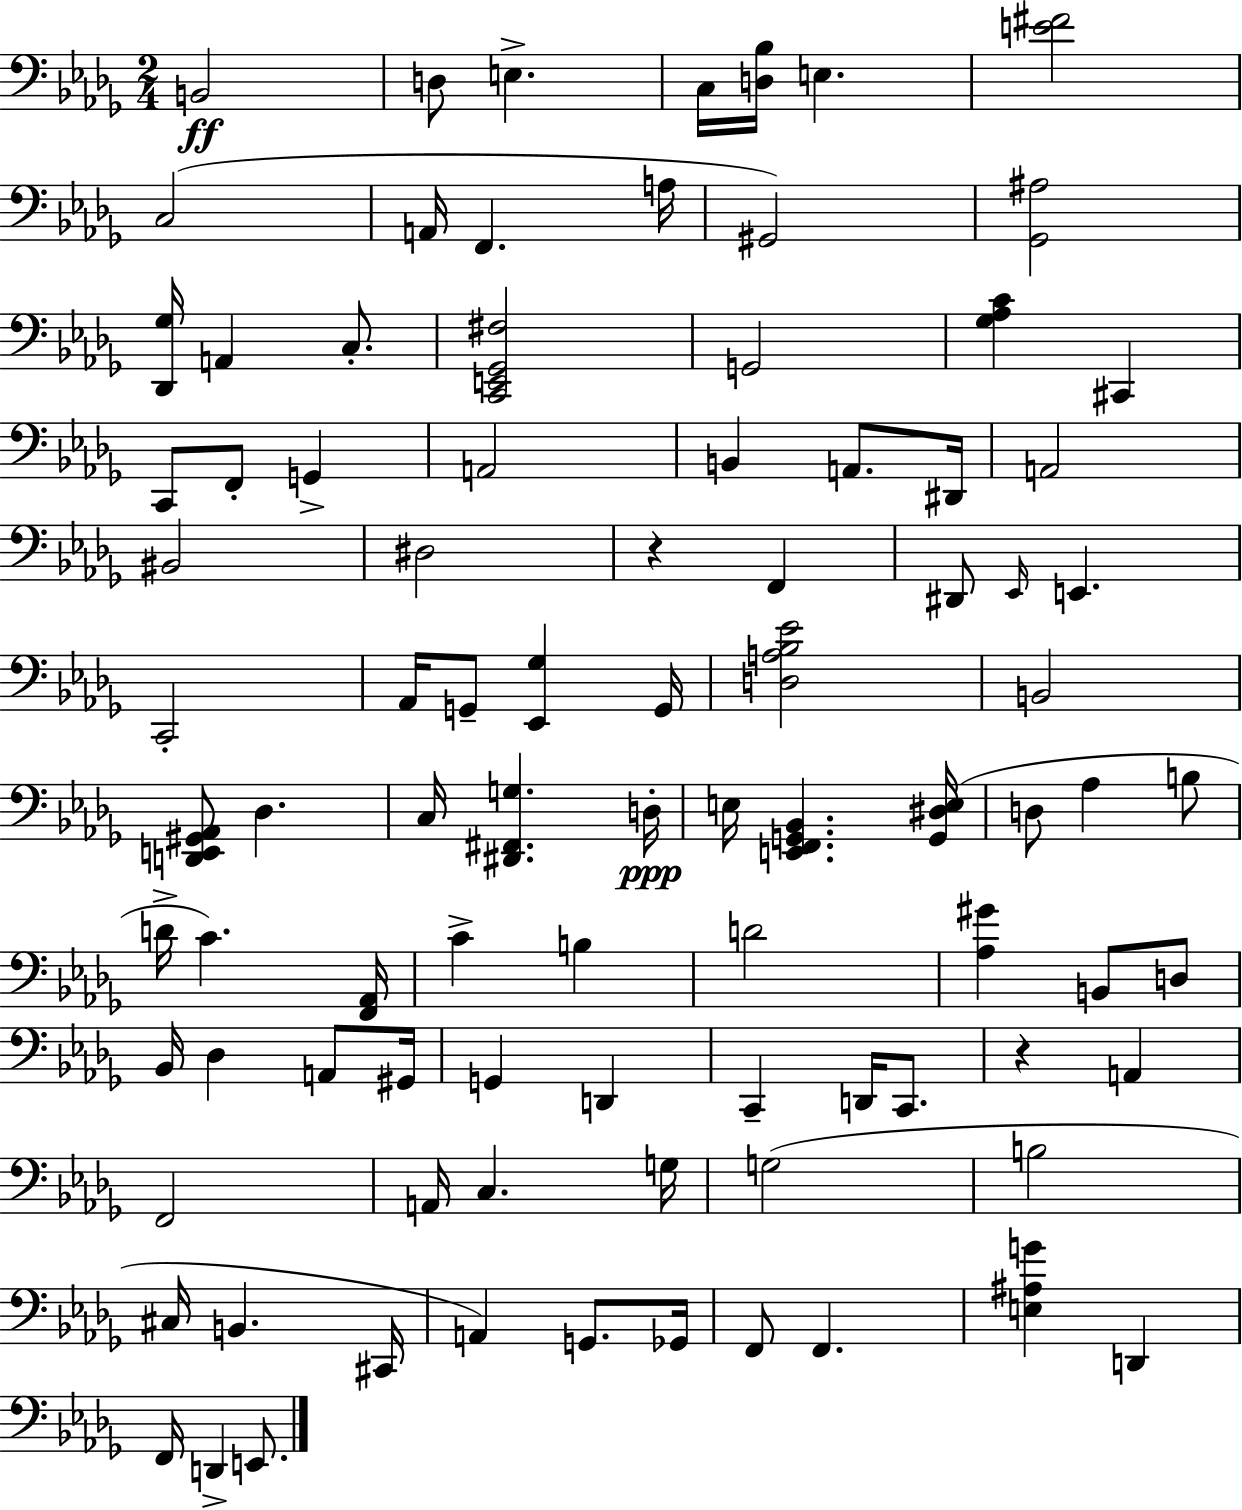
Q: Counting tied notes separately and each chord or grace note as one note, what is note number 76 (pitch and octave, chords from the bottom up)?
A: G3